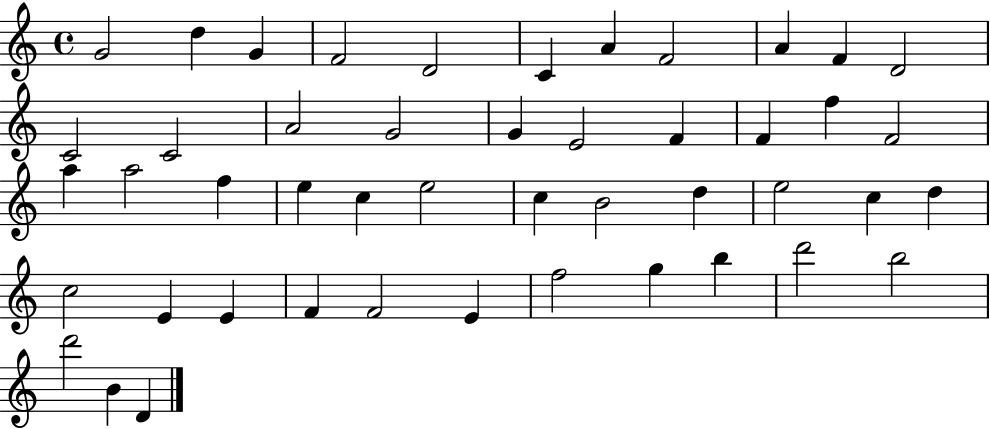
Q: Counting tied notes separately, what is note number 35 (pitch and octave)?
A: E4